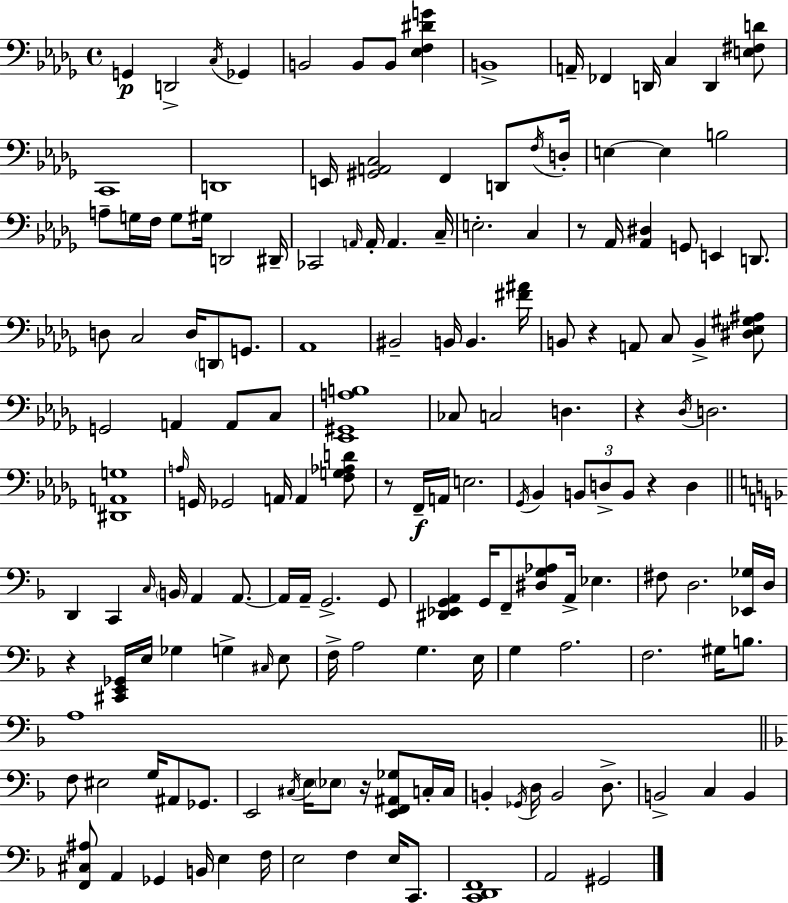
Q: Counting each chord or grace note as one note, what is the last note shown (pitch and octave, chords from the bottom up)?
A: G#2